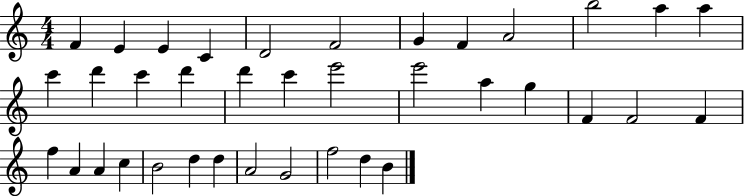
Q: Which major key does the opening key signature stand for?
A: C major